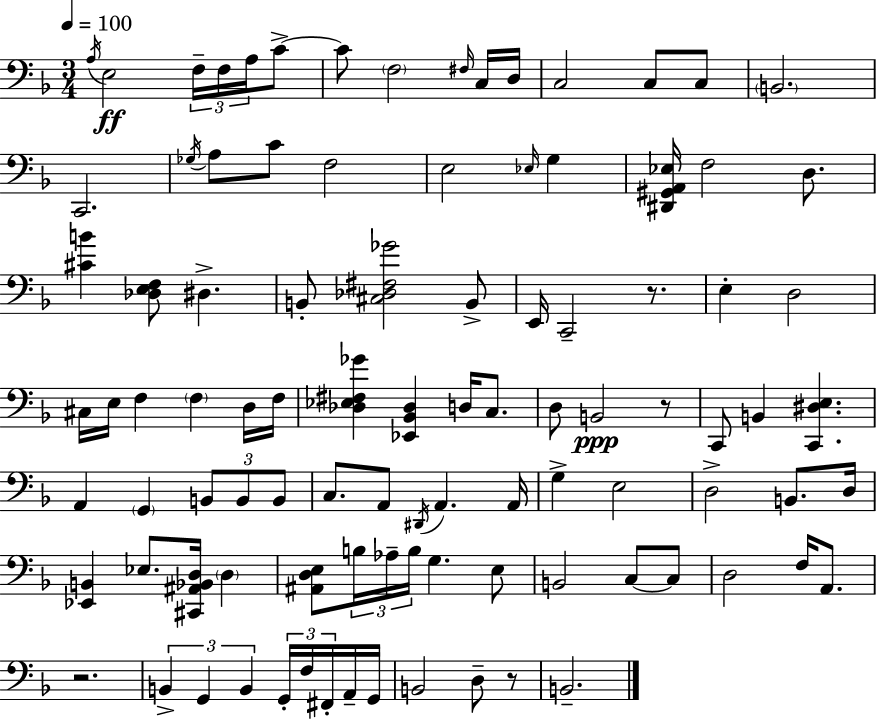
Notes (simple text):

{A3/s} E3/h 3(F3/s F3/s A3/s) C4/e C4/e F3/h {F#3/s} C3/s D3/s C3/h C3/e C3/e B2/h. C2/h. {Gb3/s} A3/e C4/e F3/h E3/h {Eb3/s} G3/q [D#2,G#2,A2,Eb3]/s F3/h D3/e. [C#4,B4]/q [Db3,E3,F3]/e D#3/q. B2/e [C#3,Db3,F#3,Gb4]/h B2/e E2/s C2/h R/e. E3/q D3/h C#3/s E3/s F3/q F3/q D3/s F3/s [Db3,Eb3,F#3,Gb4]/q [Eb2,Bb2,Db3]/q D3/s C3/e. D3/e B2/h R/e C2/e B2/q [C2,D#3,E3]/q. A2/q G2/q 3(B2/e B2/e B2/e) C3/e. A2/e {D#2/s} A2/q. A2/s G3/q E3/h D3/h B2/e. D3/s [Eb2,B2]/q Eb3/e. [C#2,A#2,Bb2,D3]/s D3/q [A#2,D3,E3]/e 3(B3/s Ab3/s B3/s) G3/q. E3/e B2/h C3/e C3/e D3/h F3/s A2/e. R/h. 3(B2/q G2/q B2/q) 3(G2/s F3/s F#2/s) A2/s G2/s B2/h D3/e R/e B2/h.